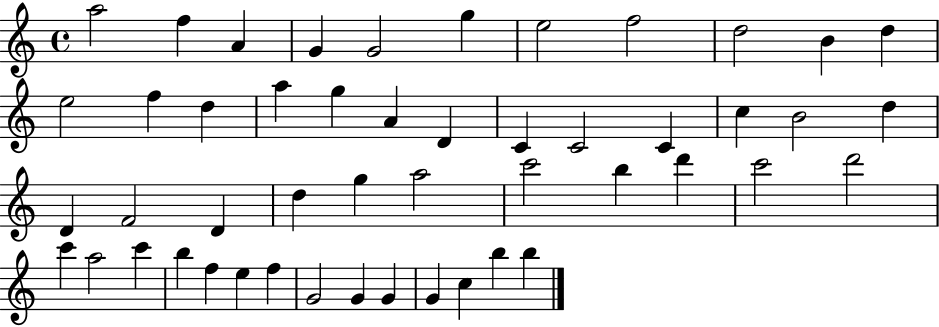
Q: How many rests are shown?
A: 0